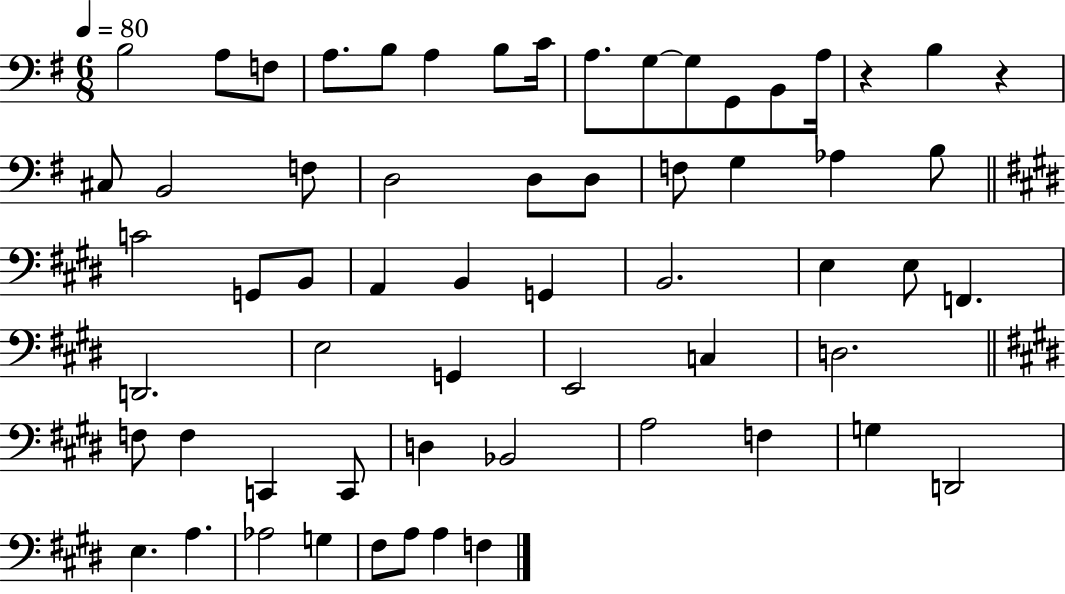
B3/h A3/e F3/e A3/e. B3/e A3/q B3/e C4/s A3/e. G3/e G3/e G2/e B2/e A3/s R/q B3/q R/q C#3/e B2/h F3/e D3/h D3/e D3/e F3/e G3/q Ab3/q B3/e C4/h G2/e B2/e A2/q B2/q G2/q B2/h. E3/q E3/e F2/q. D2/h. E3/h G2/q E2/h C3/q D3/h. F3/e F3/q C2/q C2/e D3/q Bb2/h A3/h F3/q G3/q D2/h E3/q. A3/q. Ab3/h G3/q F#3/e A3/e A3/q F3/q